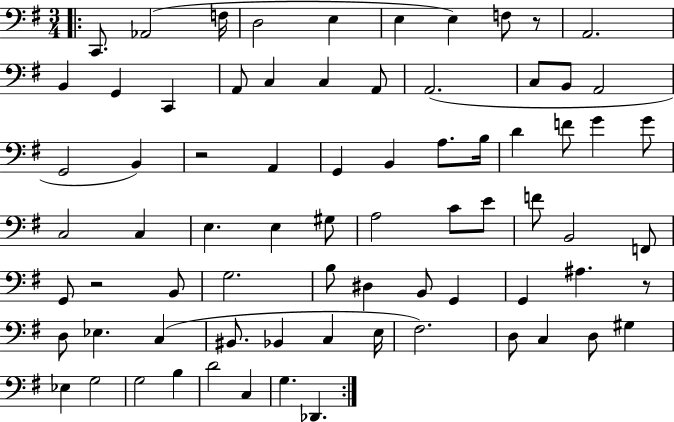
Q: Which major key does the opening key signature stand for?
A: G major